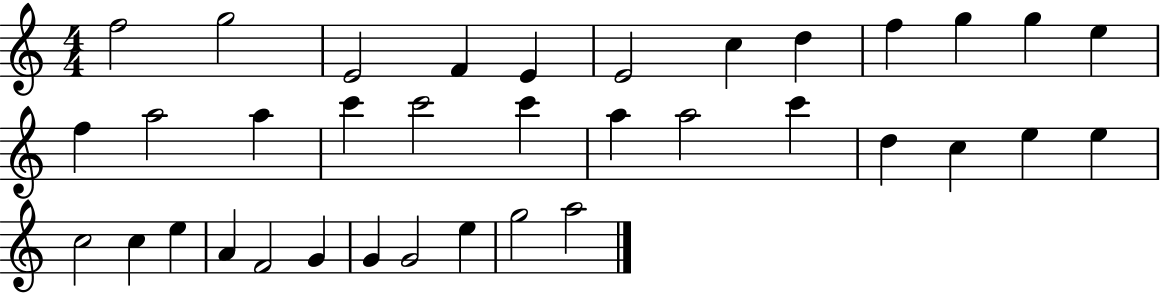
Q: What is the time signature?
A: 4/4